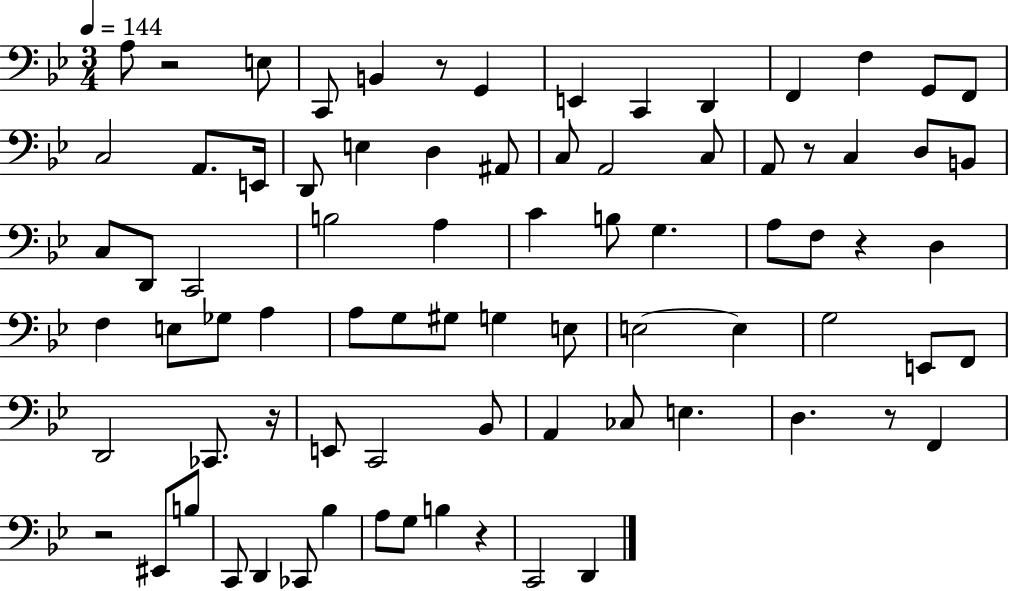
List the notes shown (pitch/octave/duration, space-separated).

A3/e R/h E3/e C2/e B2/q R/e G2/q E2/q C2/q D2/q F2/q F3/q G2/e F2/e C3/h A2/e. E2/s D2/e E3/q D3/q A#2/e C3/e A2/h C3/e A2/e R/e C3/q D3/e B2/e C3/e D2/e C2/h B3/h A3/q C4/q B3/e G3/q. A3/e F3/e R/q D3/q F3/q E3/e Gb3/e A3/q A3/e G3/e G#3/e G3/q E3/e E3/h E3/q G3/h E2/e F2/e D2/h Cb2/e. R/s E2/e C2/h Bb2/e A2/q Cb3/e E3/q. D3/q. R/e F2/q R/h E#2/e B3/e C2/e D2/q Cb2/e Bb3/q A3/e G3/e B3/q R/q C2/h D2/q